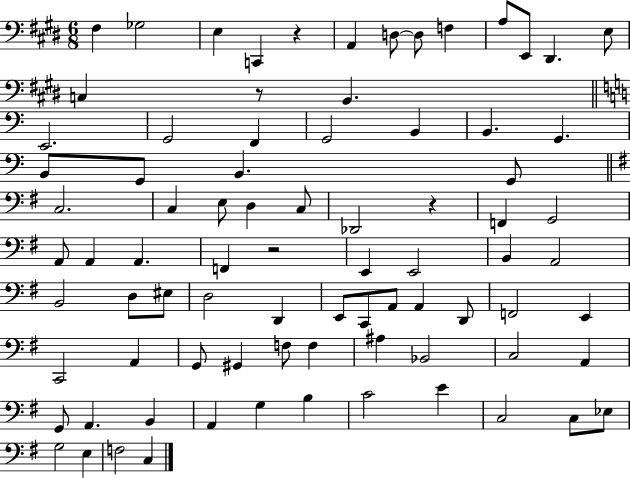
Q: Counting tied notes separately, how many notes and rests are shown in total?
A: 82